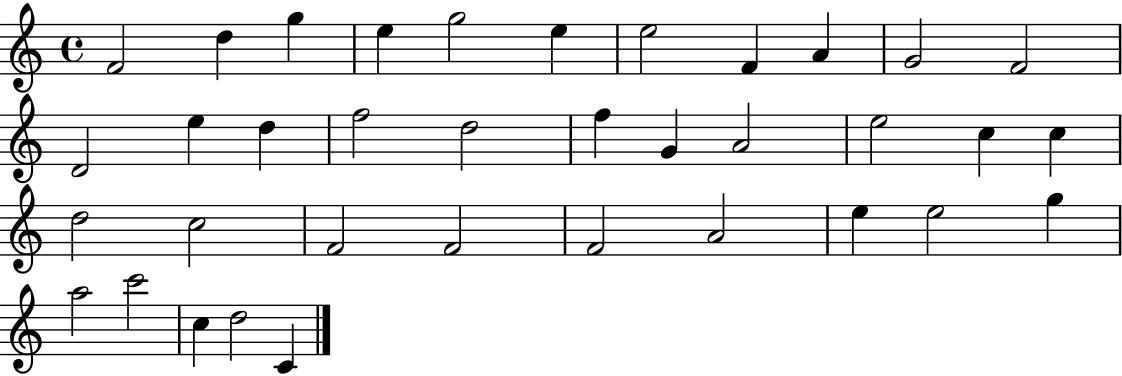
F4/h D5/q G5/q E5/q G5/h E5/q E5/h F4/q A4/q G4/h F4/h D4/h E5/q D5/q F5/h D5/h F5/q G4/q A4/h E5/h C5/q C5/q D5/h C5/h F4/h F4/h F4/h A4/h E5/q E5/h G5/q A5/h C6/h C5/q D5/h C4/q